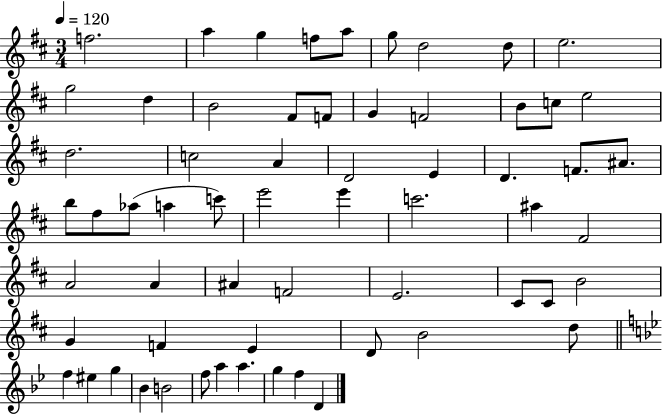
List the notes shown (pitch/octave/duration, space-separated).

F5/h. A5/q G5/q F5/e A5/e G5/e D5/h D5/e E5/h. G5/h D5/q B4/h F#4/e F4/e G4/q F4/h B4/e C5/e E5/h D5/h. C5/h A4/q D4/h E4/q D4/q. F4/e. A#4/e. B5/e F#5/e Ab5/e A5/q C6/e E6/h E6/q C6/h. A#5/q F#4/h A4/h A4/q A#4/q F4/h E4/h. C#4/e C#4/e B4/h G4/q F4/q E4/q D4/e B4/h D5/e F5/q E#5/q G5/q Bb4/q B4/h F5/e A5/q A5/q. G5/q F5/q D4/q